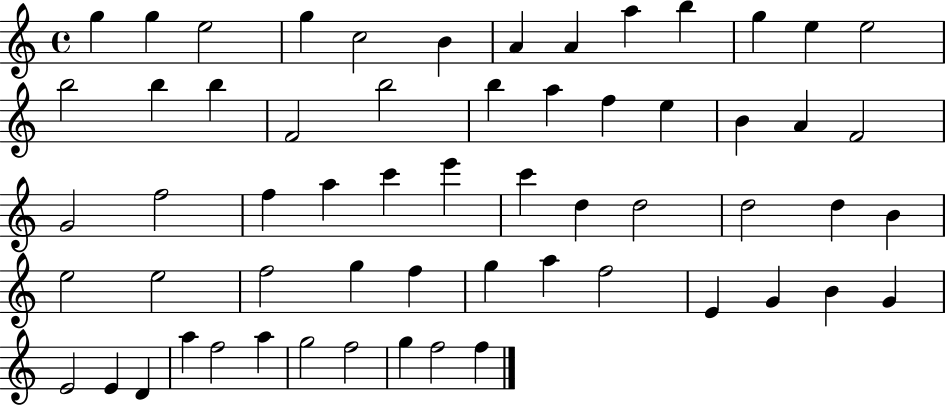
G5/q G5/q E5/h G5/q C5/h B4/q A4/q A4/q A5/q B5/q G5/q E5/q E5/h B5/h B5/q B5/q F4/h B5/h B5/q A5/q F5/q E5/q B4/q A4/q F4/h G4/h F5/h F5/q A5/q C6/q E6/q C6/q D5/q D5/h D5/h D5/q B4/q E5/h E5/h F5/h G5/q F5/q G5/q A5/q F5/h E4/q G4/q B4/q G4/q E4/h E4/q D4/q A5/q F5/h A5/q G5/h F5/h G5/q F5/h F5/q